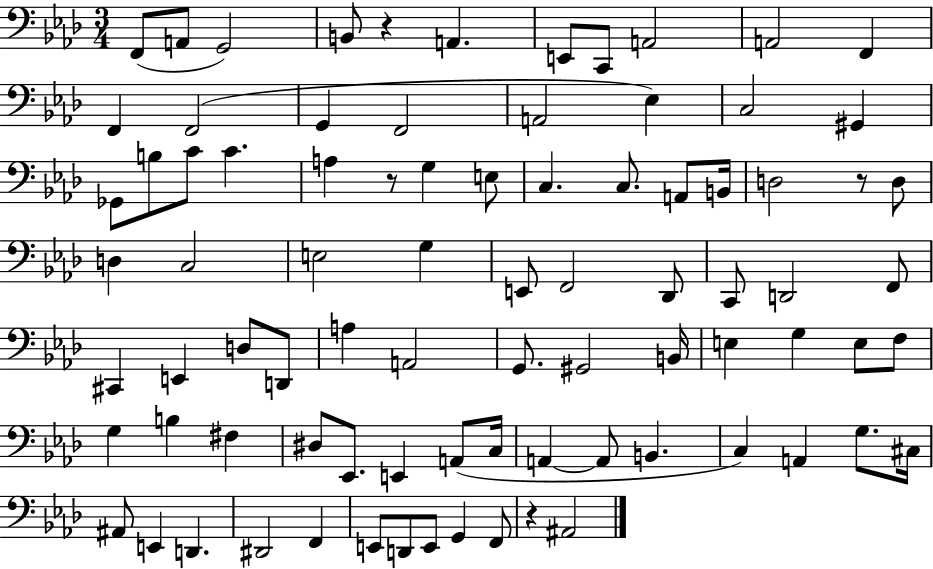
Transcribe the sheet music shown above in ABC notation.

X:1
T:
M:3/4
L:1/8
K:Ab clef=bass
(F,, =A,, G,,4) | =B,, z2 =A,,3 | =E,, C,, =A,,4 | =A,,4 F,,2 |
F,,2 (F,,4 | G,,2 F,,4 | =A,,4 E,2) | C,4 ^G,,2 |
_G,, =B, C C3 | =A,2 z G,2 =E, | C,3 C,3/2 =A,, =B,,/2 | =D,4 z =D, |
=D,2 C,4 | =E,4 G,2 | =E,, F,,4 D,, | C,, =D,,4 F,, |
^C,,2 =E,,2 =D, =D,, | =A,2 =A,,4 | G,,3/2 ^G,,4 =B,,/2 | =E,2 G,2 =E, F, |
G,2 =B,2 ^F,2 | ^D, E,,3/2 =E,,2 (=A,, C,/2 | =A,,2- =A,, =B,,3 | C,2) =A,,2 G,3/2 ^C,/2 |
^A,, =E,,2 =D,,3 | ^D,,4 F,,2 | =E,, =D,, =E,, G,,2 F,, | z2 ^A,,4 |]